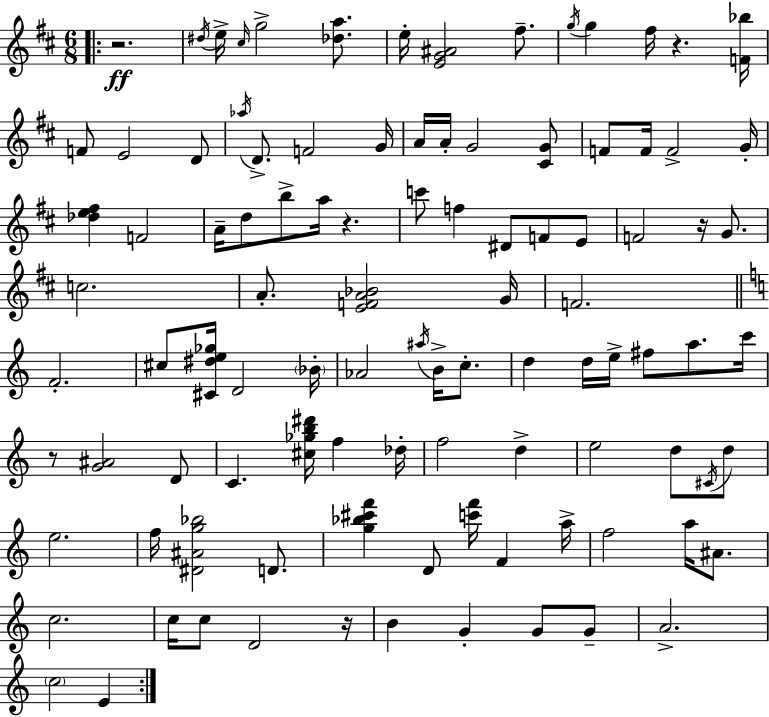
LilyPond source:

{
  \clef treble
  \numericTimeSignature
  \time 6/8
  \key d \major
  \repeat volta 2 { \bar ".|:" r2.\ff | \acciaccatura { dis''16 } e''16-> \grace { cis''16 } g''2-> <des'' a''>8. | e''16-. <e' g' ais'>2 fis''8.-- | \acciaccatura { g''16 } g''4 fis''16 r4. <f' bes''>16 | \break f'8 e'2 d'8 | \acciaccatura { aes''16 } d'8.-> f'2 g'16 | a'16 a'16-. g'2 <cis' g'>8 | f'8 f'16 f'2-> g'16-. | \break <des'' e'' fis''>4 f'2 | a'16-- d''8 b''8-> a''16 r4. | c'''8 f''4 dis'8 f'8 e'8 | f'2 r16 g'8. | \break c''2. | a'8.-. <e' f' a' bes'>2 g'16 | f'2. | \bar "||" \break \key a \minor f'2.-. | cis''8 <cis' dis'' e'' ges''>16 d'2 \parenthesize bes'16-. | aes'2 \acciaccatura { ais''16 } b'16-> c''8.-. | d''4 d''16 e''16-> fis''8 a''8. c'''16 | \break r8 <g' ais'>2 d'8 | c'4. <cis'' ges'' b'' dis'''>16 f''4 des''16-. | f''2 d''4-> | e''2 d''8 \acciaccatura { cis'16 } d''8 | \break e''2. | f''16 <dis' ais' g'' bes''>2 d'8. | <g'' bes'' cis''' f'''>4 d'8 <c''' f'''>16 f'4 a''16-> | f''2 a''16 ais'8. | \break c''2. | c''16 c''8 d'2 r16 | b'4 g'4-. g'8 g'8-- | a'2.-> | \break \parenthesize c''2 e'4 | }
}